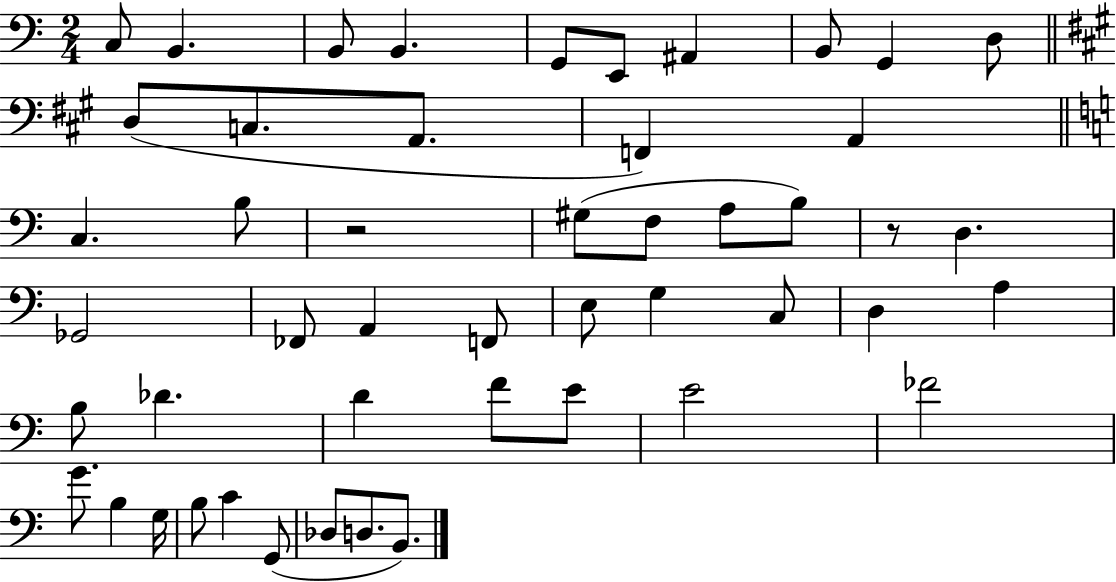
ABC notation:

X:1
T:
M:2/4
L:1/8
K:C clef=bass
C, B,,3 | B,, B,,3 | G,, E,, ^A,,2 | B,, G,,2 D, ||
K:A clef=bass
(D, =C,3/2 A,,3/2 | =F,,2) A,,2 ||
K:C clef=bass
C,3 B, | z4 | (^G, F, A, B,) | z D,3 |
_G,,4 | _F,, A,,2 =F,, | E, G,2 C, | D,2 A,2 |
B, _D3 | D2 F E | E4 | _F4 |
G3/2 B,2 G,/2 | B, C2 (G,, | _D, =D,3/2 B,,3/2) |]